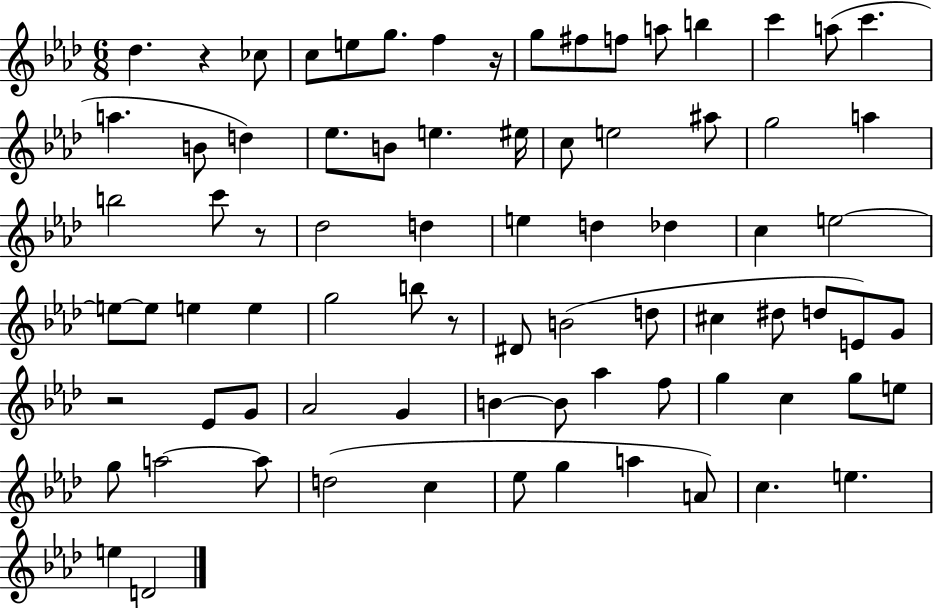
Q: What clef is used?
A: treble